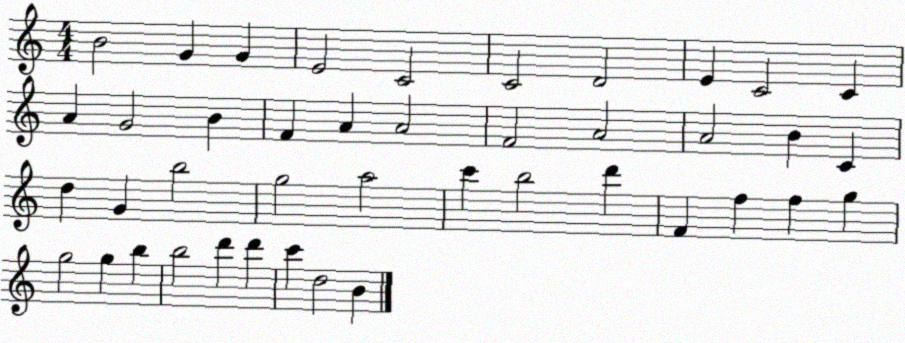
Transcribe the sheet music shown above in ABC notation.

X:1
T:
M:4/4
L:1/8
K:C
B4 G2 G2 | E4 C4 | C4 D4 | E2 C4 C2 |
A2 G4 B2 | F2 A2 A4 | F4 A4 | A4 B2 C2 |
d2 G2 b4 | g4 a4 | c'2 b4 d'2 | F2 f2 f2 g2 |
g4 g2 b2 | b4 d'2 d'2 | c'2 d4 B2 |]